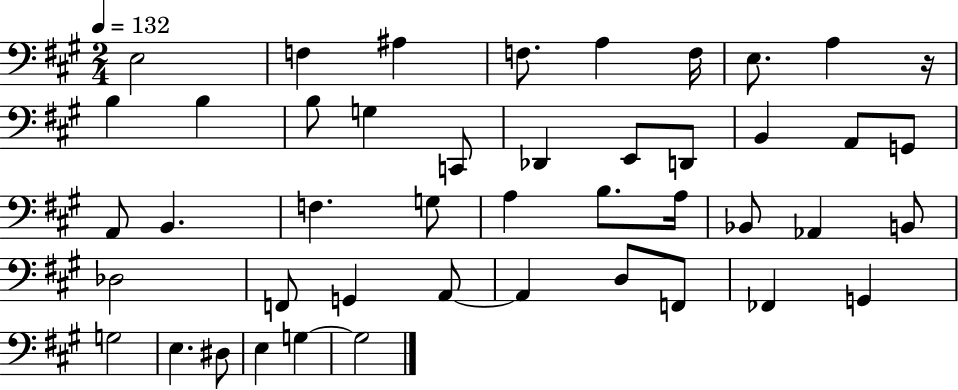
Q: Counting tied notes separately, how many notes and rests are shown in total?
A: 45